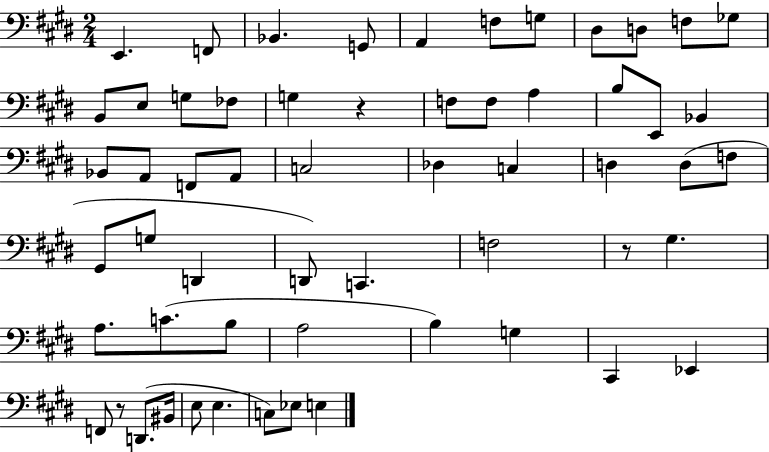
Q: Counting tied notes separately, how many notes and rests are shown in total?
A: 58